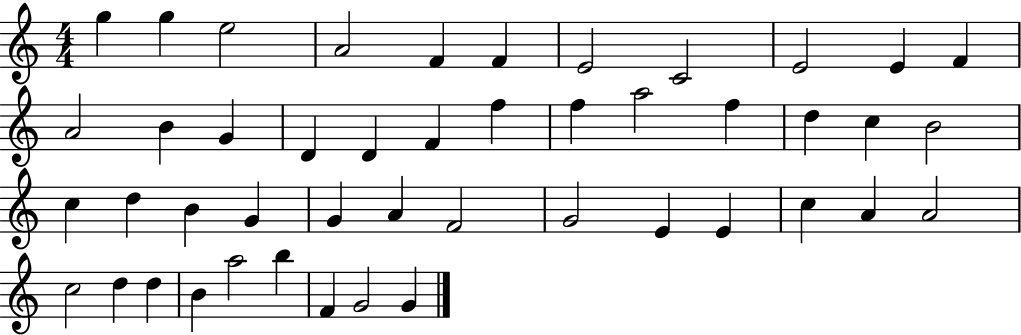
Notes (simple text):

G5/q G5/q E5/h A4/h F4/q F4/q E4/h C4/h E4/h E4/q F4/q A4/h B4/q G4/q D4/q D4/q F4/q F5/q F5/q A5/h F5/q D5/q C5/q B4/h C5/q D5/q B4/q G4/q G4/q A4/q F4/h G4/h E4/q E4/q C5/q A4/q A4/h C5/h D5/q D5/q B4/q A5/h B5/q F4/q G4/h G4/q